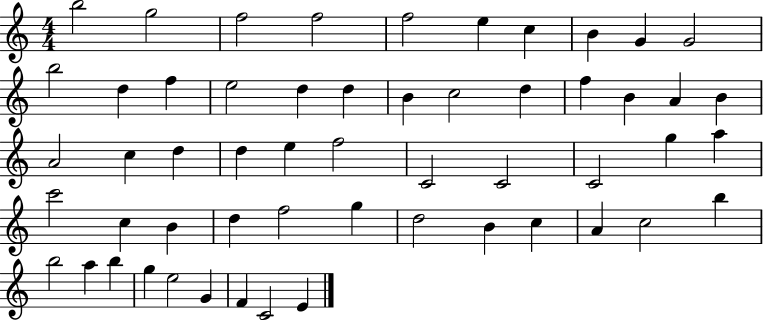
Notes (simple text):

B5/h G5/h F5/h F5/h F5/h E5/q C5/q B4/q G4/q G4/h B5/h D5/q F5/q E5/h D5/q D5/q B4/q C5/h D5/q F5/q B4/q A4/q B4/q A4/h C5/q D5/q D5/q E5/q F5/h C4/h C4/h C4/h G5/q A5/q C6/h C5/q B4/q D5/q F5/h G5/q D5/h B4/q C5/q A4/q C5/h B5/q B5/h A5/q B5/q G5/q E5/h G4/q F4/q C4/h E4/q